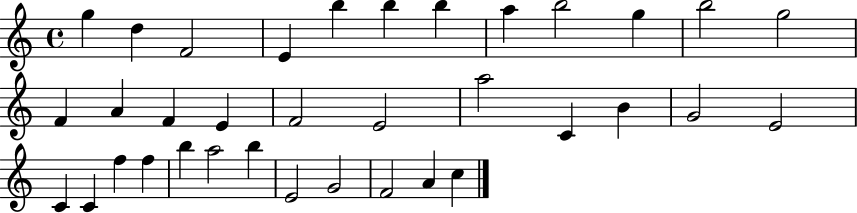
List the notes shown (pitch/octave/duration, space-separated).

G5/q D5/q F4/h E4/q B5/q B5/q B5/q A5/q B5/h G5/q B5/h G5/h F4/q A4/q F4/q E4/q F4/h E4/h A5/h C4/q B4/q G4/h E4/h C4/q C4/q F5/q F5/q B5/q A5/h B5/q E4/h G4/h F4/h A4/q C5/q